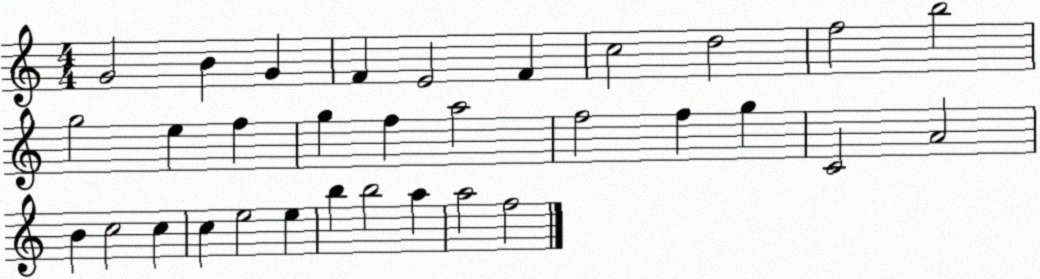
X:1
T:
M:4/4
L:1/8
K:C
G4 B2 G2 | F2 E4 F2 | c4 d4 | f4 b4 |
g4 e2 f2 | g2 f2 a4 | f4 f2 g2 | C4 A4 |
B2 c4 c2 | c2 e4 e2 | b2 b4 a2 | a4 f4 |]